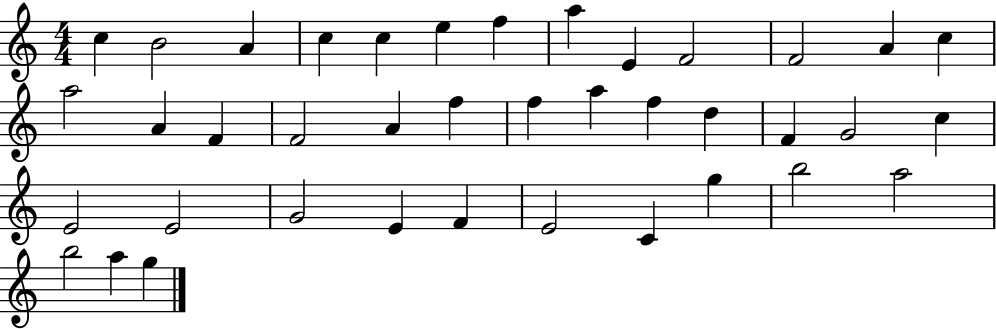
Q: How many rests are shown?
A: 0